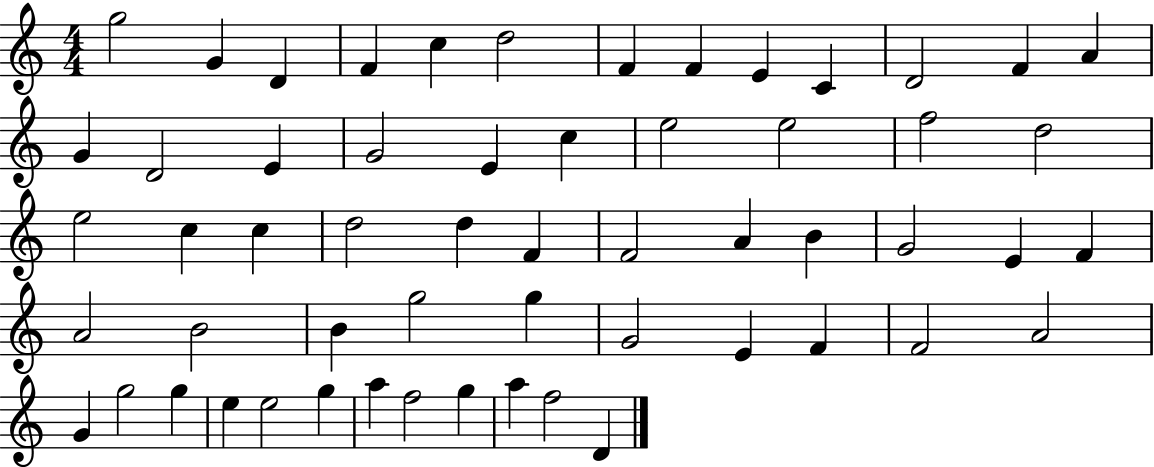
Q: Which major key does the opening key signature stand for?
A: C major